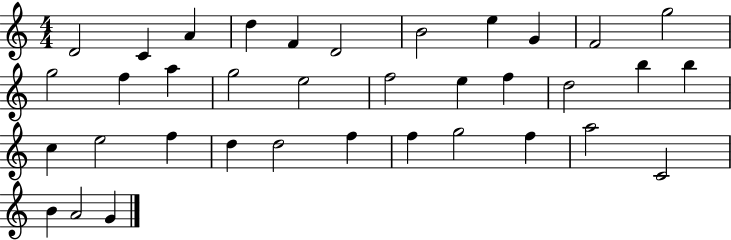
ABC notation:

X:1
T:
M:4/4
L:1/8
K:C
D4 C2 A2 | d2 F2 D4 | B4 e2 G2 | F4 g4 |
g4 f2 a2 | g4 e4 | f4 e2 f2 | d4 b2 b2 |
c2 e4 f2 | d2 d4 f2 | f2 g4 f2 | a4 C4 |
B2 A4 G2 |]